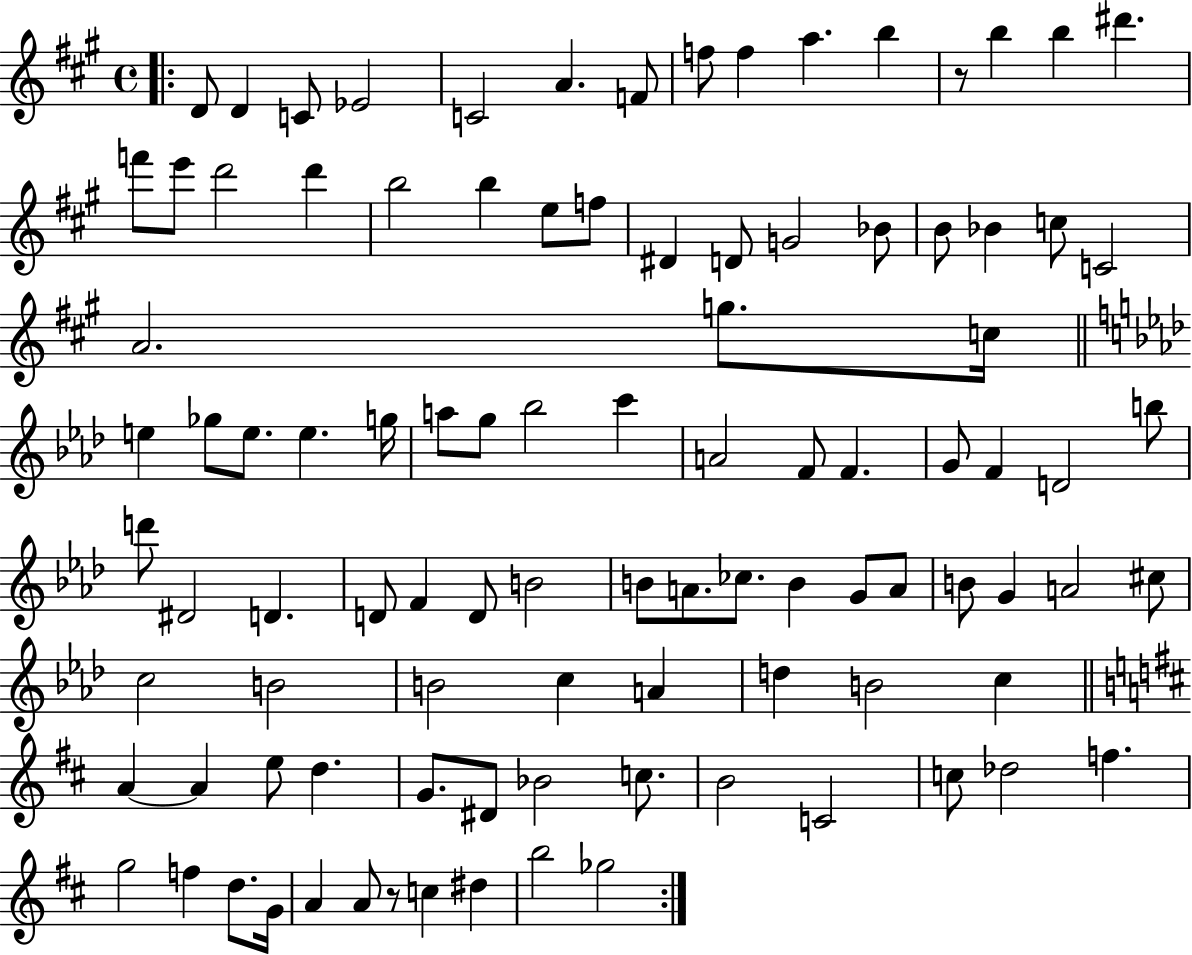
X:1
T:
M:C
L:1/8
K:A
|: D D2 =C _E4 | =C4 A3 =F | =f =f2 a3 b2 | z b2 b2 ^d'3 |
=f' e' d'4 d'2 | b4 b2 e =f | ^D2 =D =G4 _B | B _B2 =c =C4 |
A6 =g3/2 =c/2 ||
K:Fm
=e2 _g =e3/2 =e3 =g/2 | =a g b4 c'2 | =A4 F F3 | G F2 =D4 =b |
=d' ^D4 =D3 | =D F2 =D =B4 | =B =A3/2 _c3/2 =B2 G =A | =B G2 =A4 ^c |
c4 =B4 | =B4 c2 =A2 | =d2 =B4 c2 ||
K:D
A2- A2 e d3 | G3/2 ^D _B4 =c3/2 | B4 =C4 | =c _d4 =f3 |
g4 =f2 d3/2 G/2 | A2 A z =c2 ^d2 | b4 _g4 :|